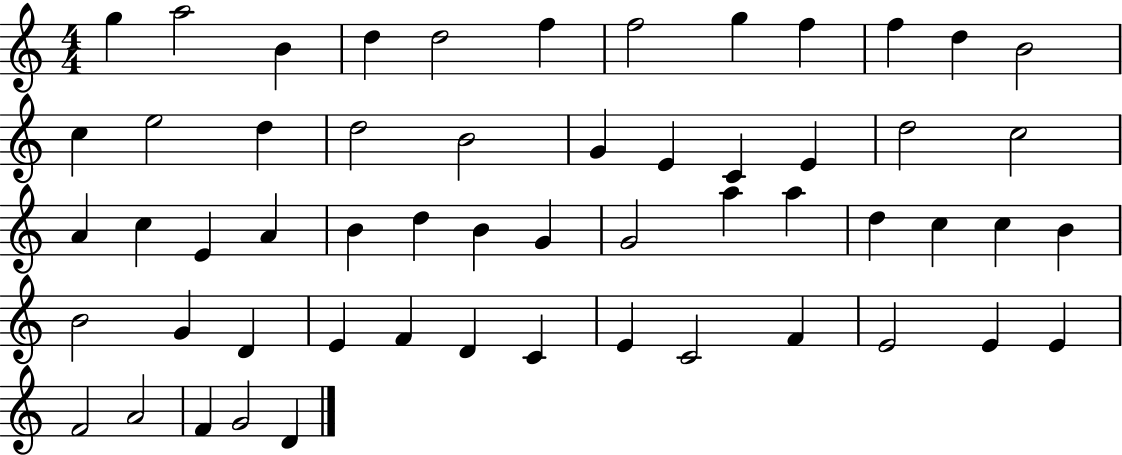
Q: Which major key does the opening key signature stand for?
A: C major